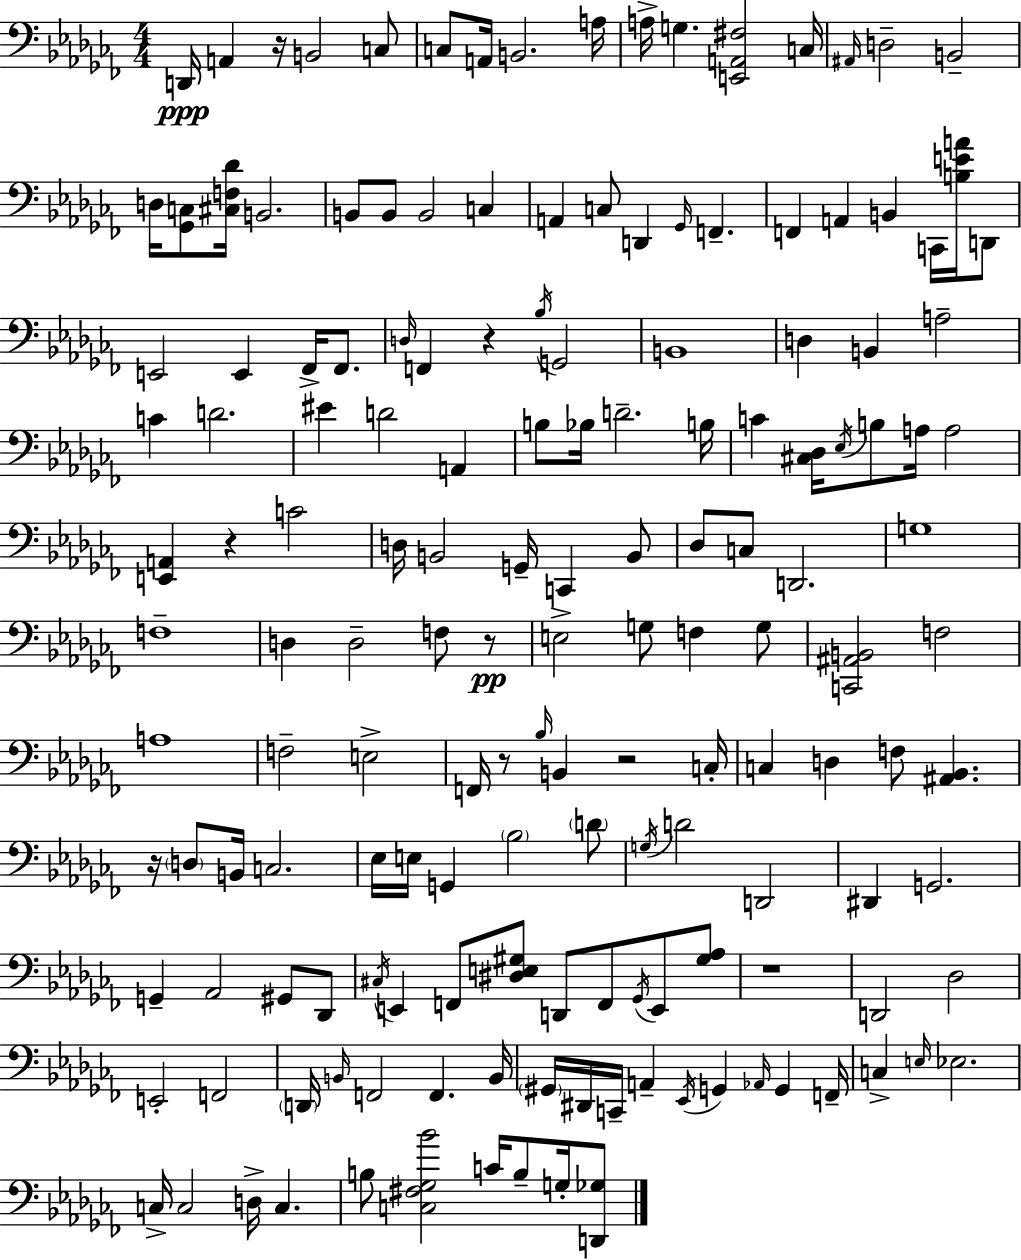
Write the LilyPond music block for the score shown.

{
  \clef bass
  \numericTimeSignature
  \time 4/4
  \key aes \minor
  d,16\ppp a,4 r16 b,2 c8 | c8 a,16 b,2. a16 | a16-> g4. <e, a, fis>2 c16 | \grace { ais,16 } d2-- b,2-- | \break d16 <ges, c>8 <cis f des'>16 b,2. | b,8 b,8 b,2 c4 | a,4 c8 d,4 \grace { ges,16 } f,4.-- | f,4 a,4 b,4 c,16 <b e' a'>16 d,8 | \break e,2 e,4 fes,16-> fes,8. | \grace { d16 } f,4 r4 \acciaccatura { bes16 } g,2 | b,1 | d4 b,4 a2-- | \break c'4 d'2. | eis'4 d'2 a,4 | b8 bes16 d'2.-- b16 | c'4 <cis des>16 \acciaccatura { ees16 } b8 a16 a2 | \break <e, a,>4 r4 c'2 | d16 b,2 g,16-- c,4 b,8 | des8 c8 d,2. | g1 | \break f1-- | d4 d2-- f8 r8\pp | e2-> g8 f4 g8 | <c, ais, b,>2 f2 | \break a1 | f2-- e2-> | f,16 r8 \grace { bes16 } b,4 r2 c16-. | c4 d4 f8 <ais, bes,>4. | \break r16 \parenthesize d8 b,16 c2. | ees16 e16 g,4 \parenthesize bes2 \parenthesize d'8 | \acciaccatura { g16 } d'2 d,2 | dis,4 g,2. | \break g,4-- aes,2 gis,8 des,8 | \acciaccatura { cis16 } e,4 f,8 <dis e gis>8 d,8 f,8 \acciaccatura { ges,16 } e,8 <gis aes>8 | r1 | d,2 des2 | \break e,2-. f,2 | \parenthesize d,16 \grace { b,16 } f,2 f,4. b,16 | \parenthesize gis,16 dis,16 c,16-- a,4-- \acciaccatura { ees,16 } g,4 \grace { aes,16 } g,4 f,16-- | c4-> \grace { e16 } ees2. | \break c16-> c2 d16-> c4. | b8 <c fis ges bes'>2 c'16 b8-- g16-. <d, ges>8 | \bar "|."
}